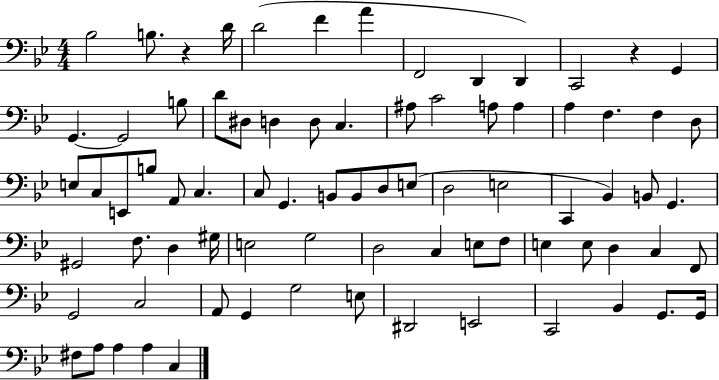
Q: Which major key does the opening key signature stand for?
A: Bb major